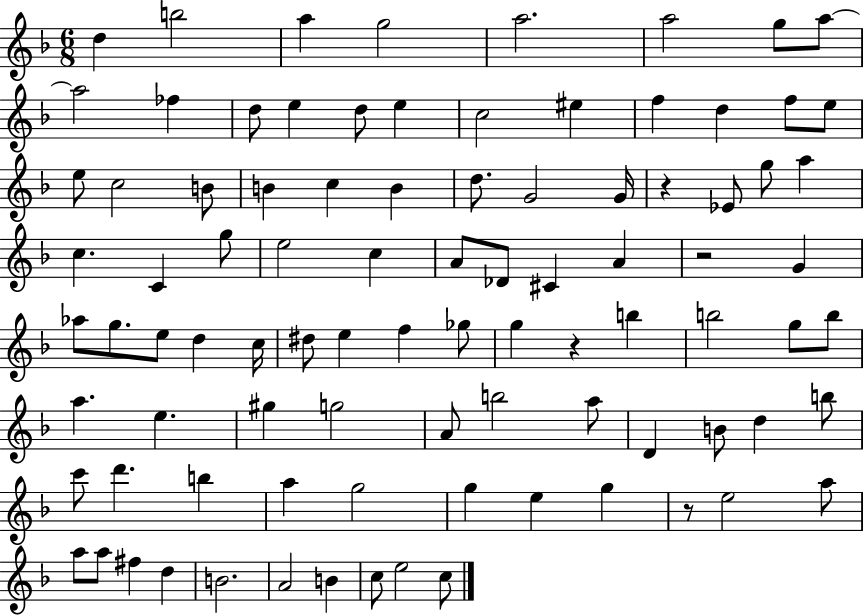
D5/q B5/h A5/q G5/h A5/h. A5/h G5/e A5/e A5/h Fb5/q D5/e E5/q D5/e E5/q C5/h E#5/q F5/q D5/q F5/e E5/e E5/e C5/h B4/e B4/q C5/q B4/q D5/e. G4/h G4/s R/q Eb4/e G5/e A5/q C5/q. C4/q G5/e E5/h C5/q A4/e Db4/e C#4/q A4/q R/h G4/q Ab5/e G5/e. E5/e D5/q C5/s D#5/e E5/q F5/q Gb5/e G5/q R/q B5/q B5/h G5/e B5/e A5/q. E5/q. G#5/q G5/h A4/e B5/h A5/e D4/q B4/e D5/q B5/e C6/e D6/q. B5/q A5/q G5/h G5/q E5/q G5/q R/e E5/h A5/e A5/e A5/e F#5/q D5/q B4/h. A4/h B4/q C5/e E5/h C5/e